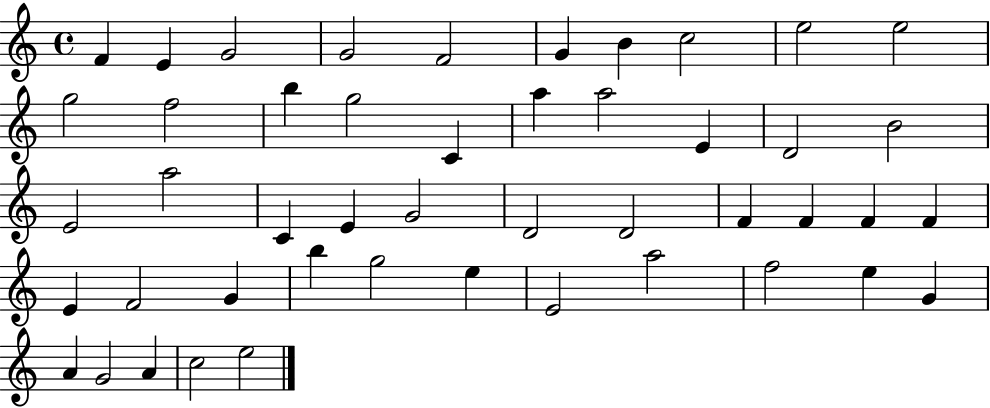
X:1
T:
M:C
L:1/8
K:C
F2 E2 G4 | G4 F4 | G2 B2 c4 | e4 e4 |
g4 f4 | b2 g4 C2 | a2 a4 E2 | D4 B4 |
E4 a4 | C2 E2 G4 | D4 D4 | F2 F2 F2 F2 |
E2 F4 G2 | b2 g4 e2 | E4 a4 | f4 e2 G2 |
A2 G4 A2 | c4 e4 |]